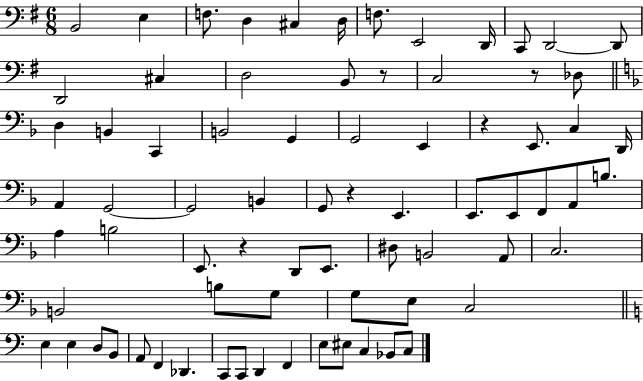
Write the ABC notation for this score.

X:1
T:
M:6/8
L:1/8
K:G clef=bass
B,,4 E,2 | =F,3/2 D,2 ^C,2 D,/2 | =F,3/2 E,,4 D,,/2 | C,, D,,4- D,, |
D,,4 ^C,2 | D,4 B,, z | C,4 z _D, ||
K:F clef=bass
D,2 =B,,2 C,,2 | =B,,4 G,,2 | G,,4 E,,2 | z2 E,,3/2 C,2 D,,/2 |
A,,2 G,,4- | G,,4 =B,,2 | G,, z2 E,,3 | E,,3/2 E,, F,, A,, =B,3/2 |
A,2 =B,4 | E,,3/2 z2 D,, E,,3/2 | ^D, =B,,4 A,, | C,6 |
=B,,4 =B, G, | G, E, C,4 ||
K:Am clef=bass
E,2 E,2 D, B,, | A,, F,,2 _D,,3 | C,, C,, D,,2 F,,2 | E, ^E, C,2 _B,, C, |]